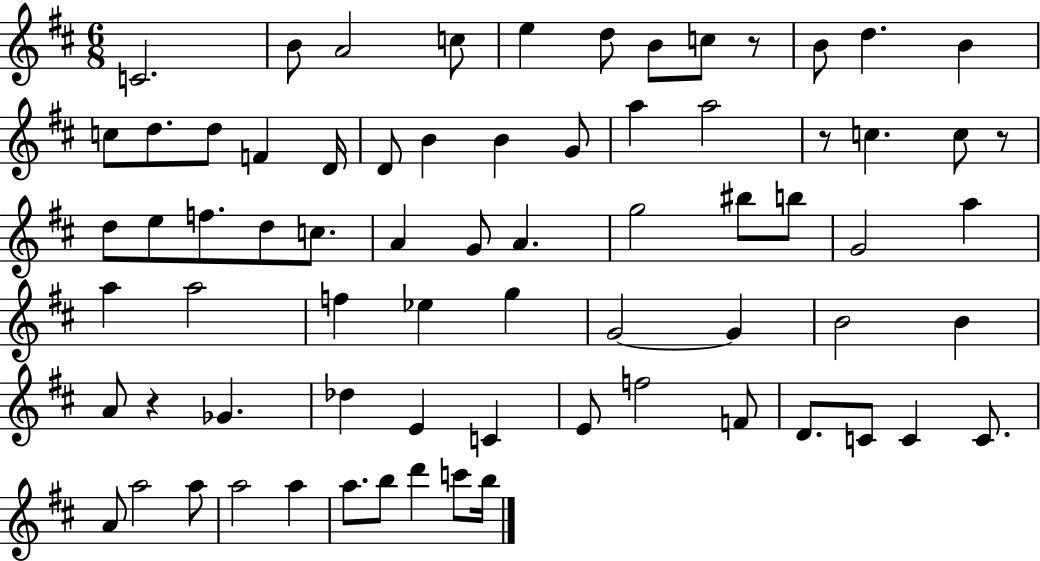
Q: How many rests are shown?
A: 4